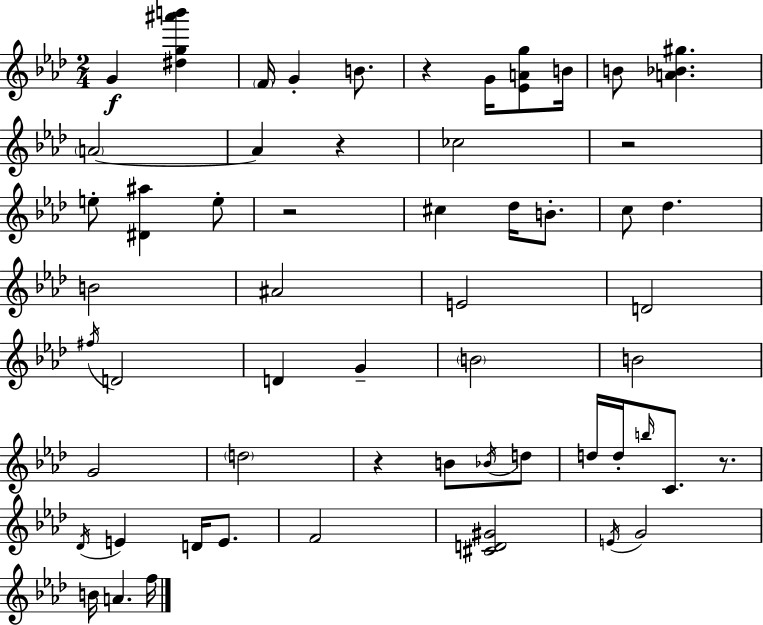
G4/q [D#5,G5,A#6,B6]/q F4/s G4/q B4/e. R/q G4/s [Eb4,A4,G5]/e B4/s B4/e [A4,Bb4,G#5]/q. A4/h A4/q R/q Cb5/h R/h E5/e [D#4,A#5]/q E5/e R/h C#5/q Db5/s B4/e. C5/e Db5/q. B4/h A#4/h E4/h D4/h {F#5/s} D4/h D4/q G4/q B4/h B4/h G4/h D5/h R/q B4/e {Bb4/s} D5/e D5/s D5/s {B5/s} C4/e. R/e. {Db4/s} E4/q D4/s E4/e. F4/h [C#4,D4,G#4]/h {E4/s} G4/h B4/s A4/q. F5/s